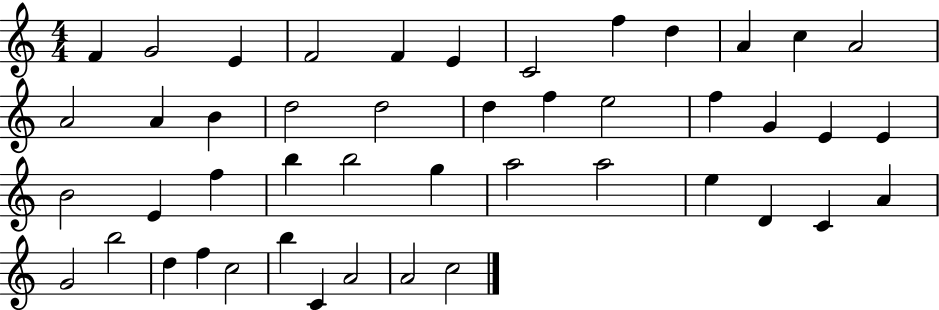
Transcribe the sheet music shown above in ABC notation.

X:1
T:
M:4/4
L:1/8
K:C
F2 G4 E2 | F4 F2 E2 | C4 f2 d2 | A2 c2 A4 |
A4 A2 B2 | d4 d4 | d2 f2 e4 | f2 G2 E2 E2 |
B4 E2 f2 | b2 b4 g2 | a4 a4 | e2 D2 C2 A2 |
G4 b4 | d2 f2 c4 | b2 C2 A4 | A4 c4 |]